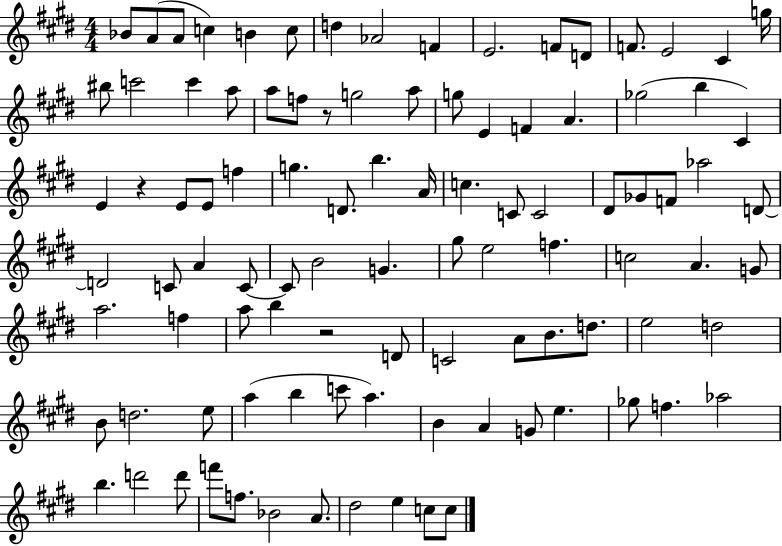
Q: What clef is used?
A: treble